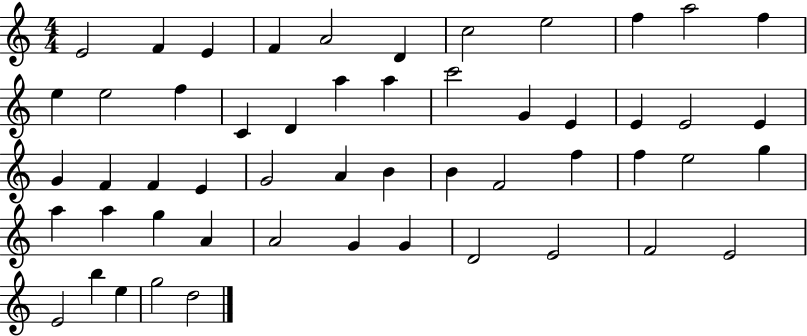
X:1
T:
M:4/4
L:1/8
K:C
E4 F2 E2 | F2 A4 D2 | c4 e4 | f2 a4 f2 |
e2 e4 f2 | C2 D2 a2 a2 | c'4 G2 E2 | E2 E4 E2 |
G2 F2 F2 E2 | G4 A2 B2 | B2 F4 f2 | f2 e4 g2 |
a2 a2 g2 A2 | A4 G2 G2 | D4 E4 | F4 E4 |
E4 b2 e2 | g4 d4 |]